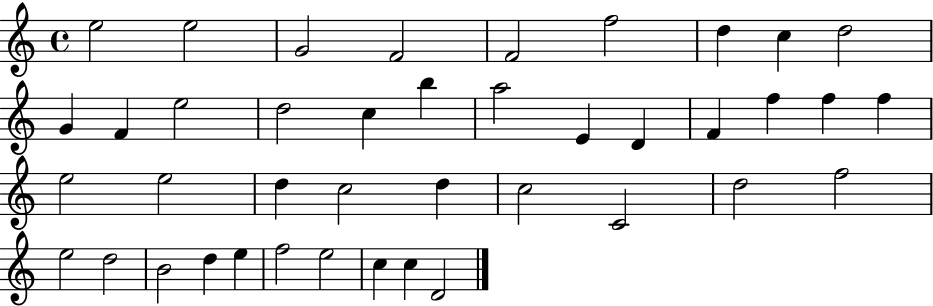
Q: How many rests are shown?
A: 0